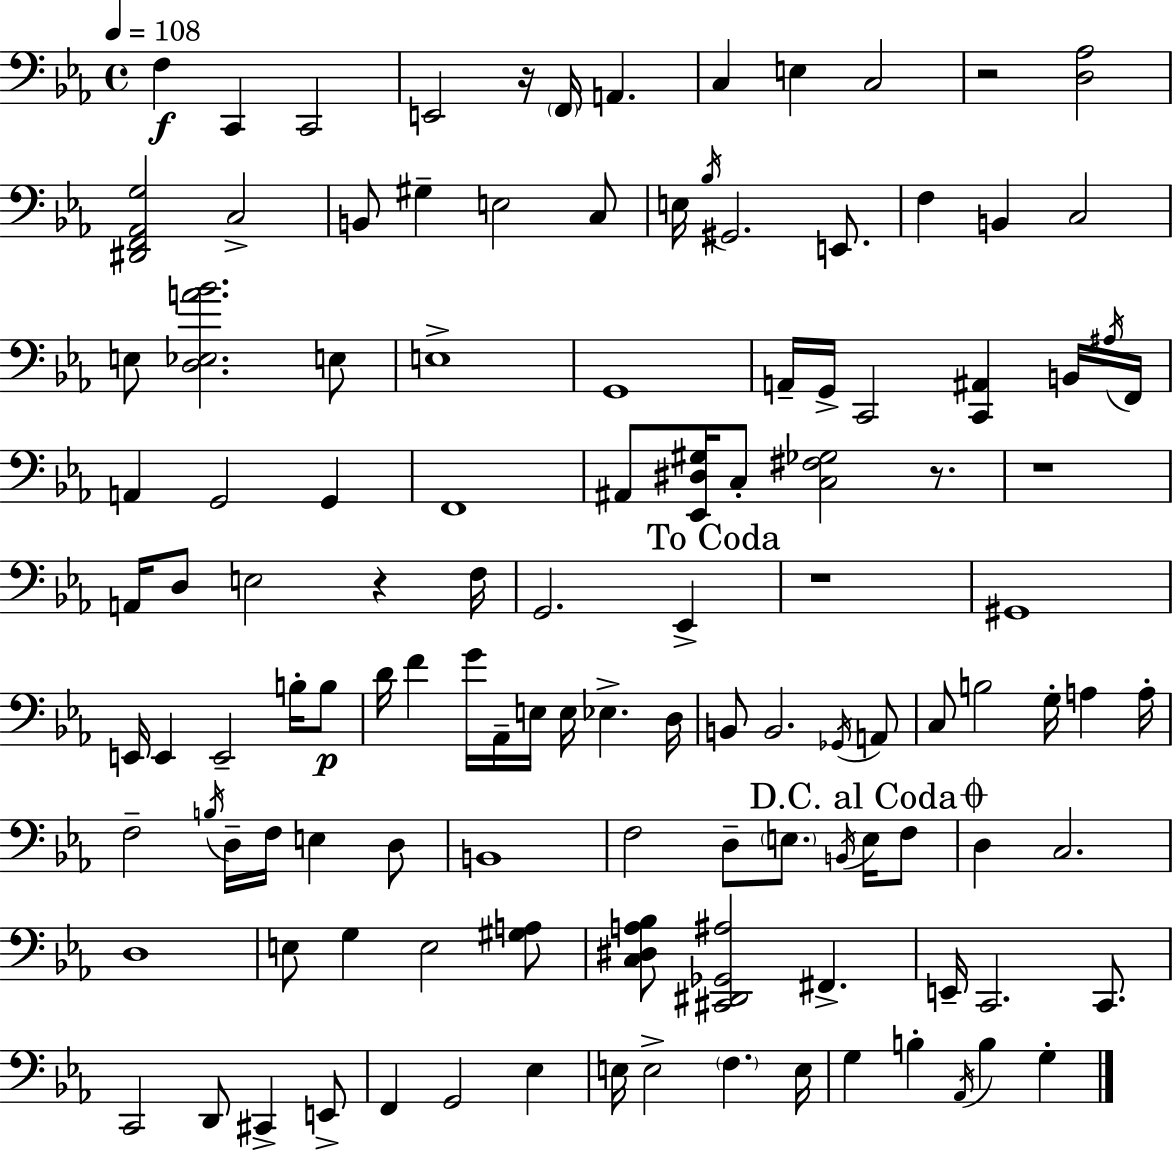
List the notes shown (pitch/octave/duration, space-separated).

F3/q C2/q C2/h E2/h R/s F2/s A2/q. C3/q E3/q C3/h R/h [D3,Ab3]/h [D#2,F2,Ab2,G3]/h C3/h B2/e G#3/q E3/h C3/e E3/s {Bb3/s} G#2/h. E2/e. F3/q B2/q C3/h E3/e [D3,Eb3,A4,Bb4]/h. E3/e E3/w G2/w A2/s G2/s C2/h [C2,A#2]/q B2/s {A#3/s} F2/s A2/q G2/h G2/q F2/w A#2/e [Eb2,D#3,G#3]/s C3/e [C3,F#3,Gb3]/h R/e. R/w A2/s D3/e E3/h R/q F3/s G2/h. Eb2/q R/w G#2/w E2/s E2/q E2/h B3/s B3/e D4/s F4/q G4/s Ab2/s E3/s E3/s Eb3/q. D3/s B2/e B2/h. {Gb2/s} A2/e C3/e B3/h G3/s A3/q A3/s F3/h {B3/s} D3/s F3/s E3/q D3/e B2/w F3/h D3/e E3/e. {B2/s} E3/s F3/e D3/q C3/h. D3/w E3/e G3/q E3/h [G#3,A3]/e [C3,D#3,A3,Bb3]/e [C#2,D#2,Gb2,A#3]/h F#2/q. E2/s C2/h. C2/e. C2/h D2/e C#2/q E2/e F2/q G2/h Eb3/q E3/s E3/h F3/q. E3/s G3/q B3/q {Ab2/s} B3/q G3/q